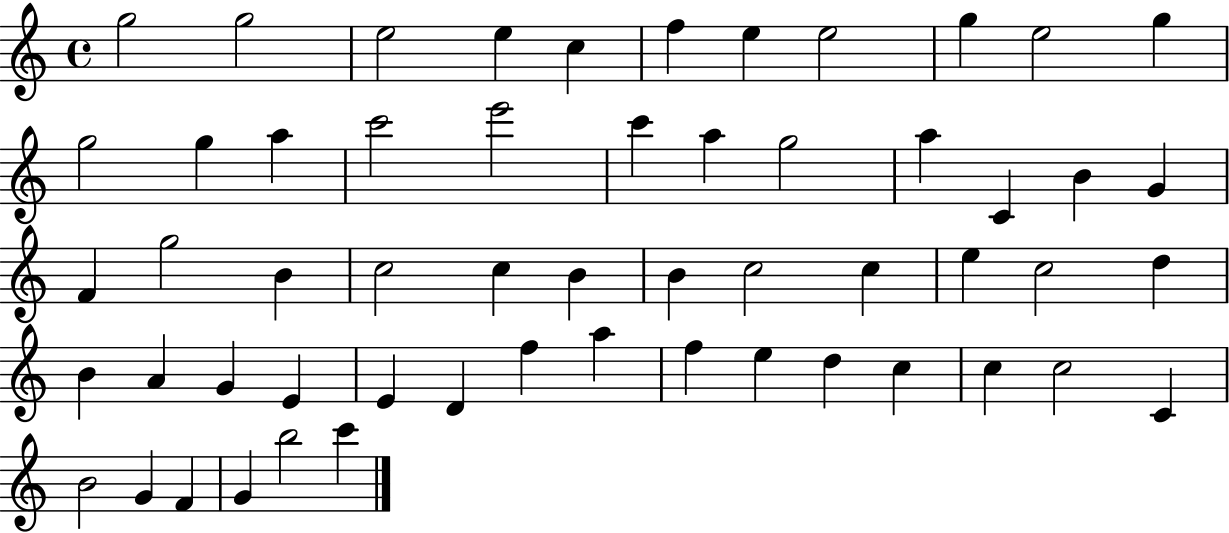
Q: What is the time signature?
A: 4/4